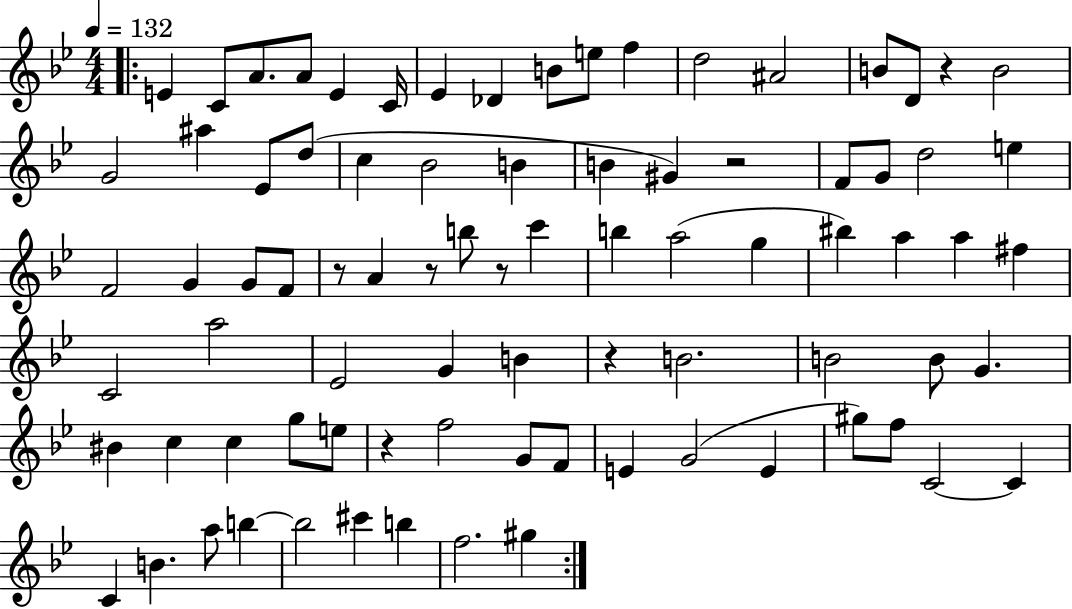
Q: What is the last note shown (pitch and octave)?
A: G#5